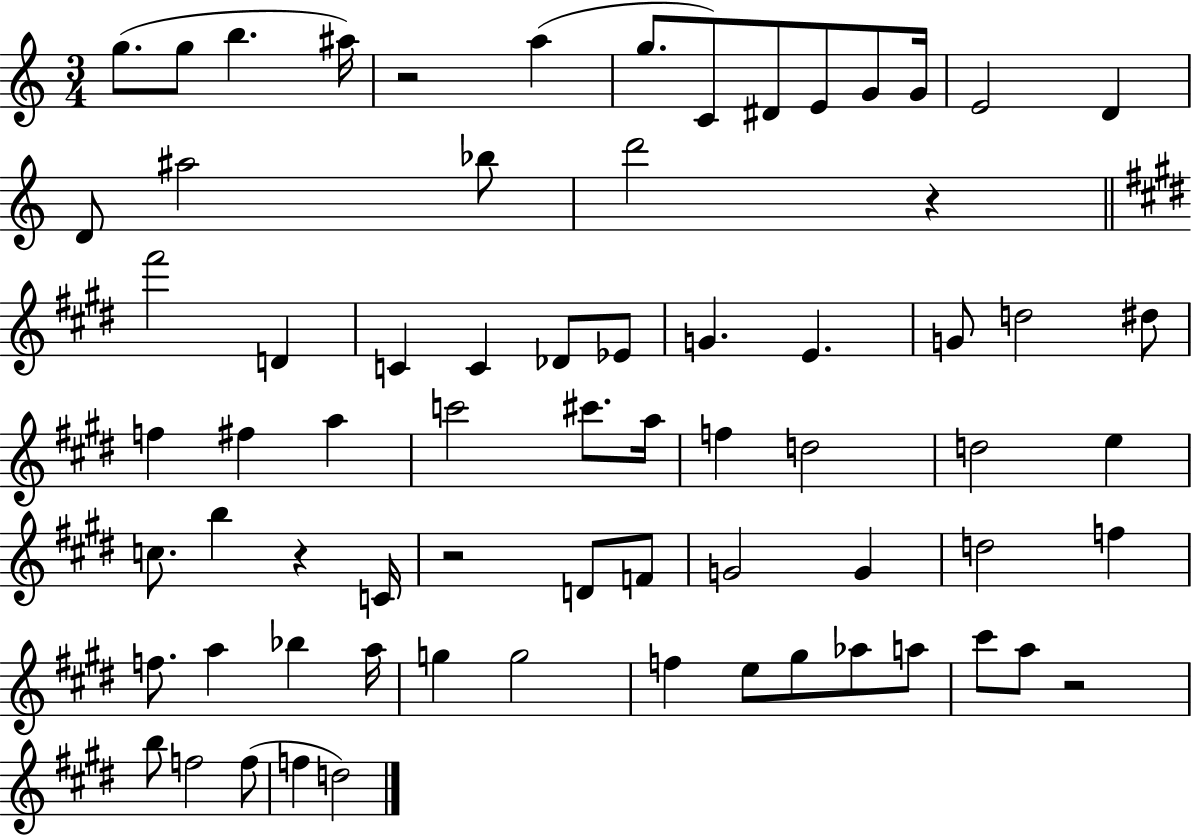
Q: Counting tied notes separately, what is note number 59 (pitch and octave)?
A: C#6